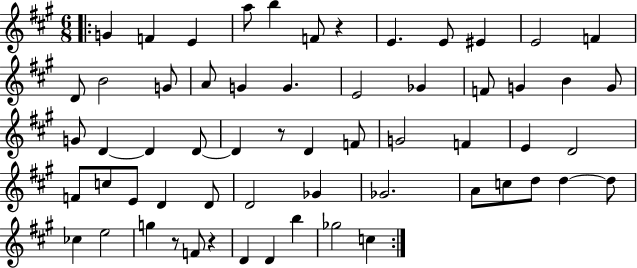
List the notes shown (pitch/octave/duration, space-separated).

G4/q F4/q E4/q A5/e B5/q F4/e R/q E4/q. E4/e E#4/q E4/h F4/q D4/e B4/h G4/e A4/e G4/q G4/q. E4/h Gb4/q F4/e G4/q B4/q G4/e G4/e D4/q D4/q D4/e D4/q R/e D4/q F4/e G4/h F4/q E4/q D4/h F4/e C5/e E4/e D4/q D4/e D4/h Gb4/q Gb4/h. A4/e C5/e D5/e D5/q D5/e Cb5/q E5/h G5/q R/e F4/e R/q D4/q D4/q B5/q Gb5/h C5/q